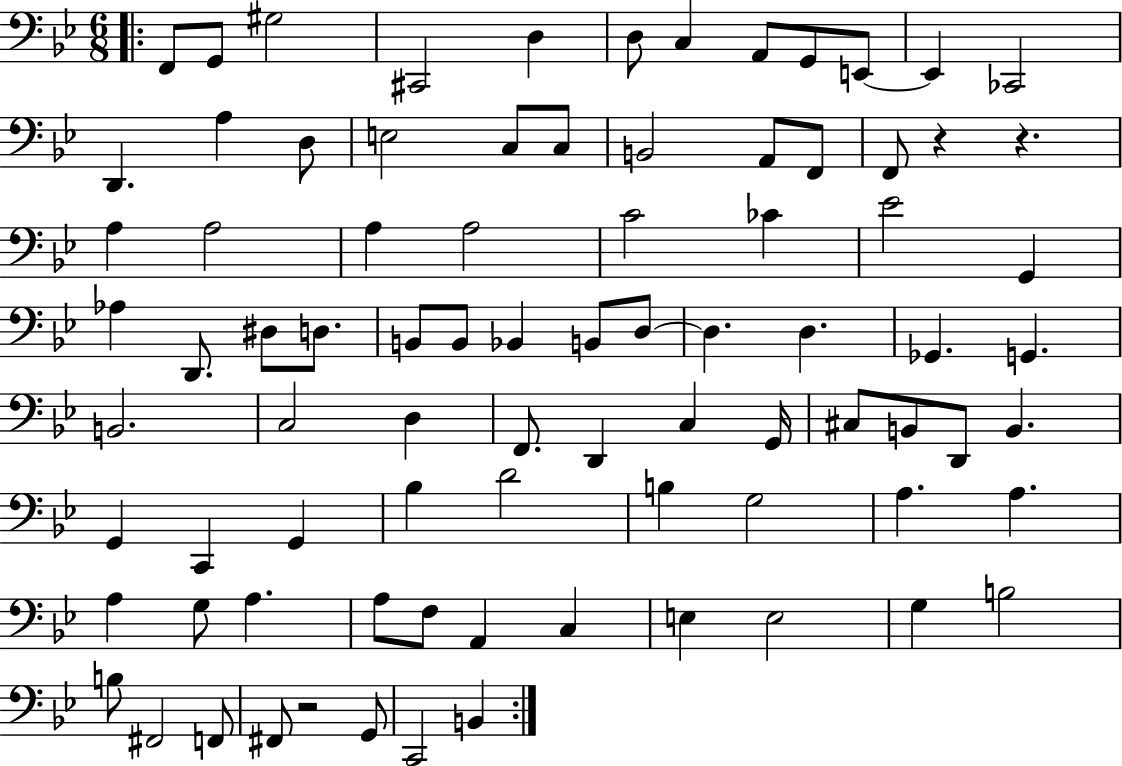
F2/e G2/e G#3/h C#2/h D3/q D3/e C3/q A2/e G2/e E2/e E2/q Cb2/h D2/q. A3/q D3/e E3/h C3/e C3/e B2/h A2/e F2/e F2/e R/q R/q. A3/q A3/h A3/q A3/h C4/h Cb4/q Eb4/h G2/q Ab3/q D2/e. D#3/e D3/e. B2/e B2/e Bb2/q B2/e D3/e D3/q. D3/q. Gb2/q. G2/q. B2/h. C3/h D3/q F2/e. D2/q C3/q G2/s C#3/e B2/e D2/e B2/q. G2/q C2/q G2/q Bb3/q D4/h B3/q G3/h A3/q. A3/q. A3/q G3/e A3/q. A3/e F3/e A2/q C3/q E3/q E3/h G3/q B3/h B3/e F#2/h F2/e F#2/e R/h G2/e C2/h B2/q